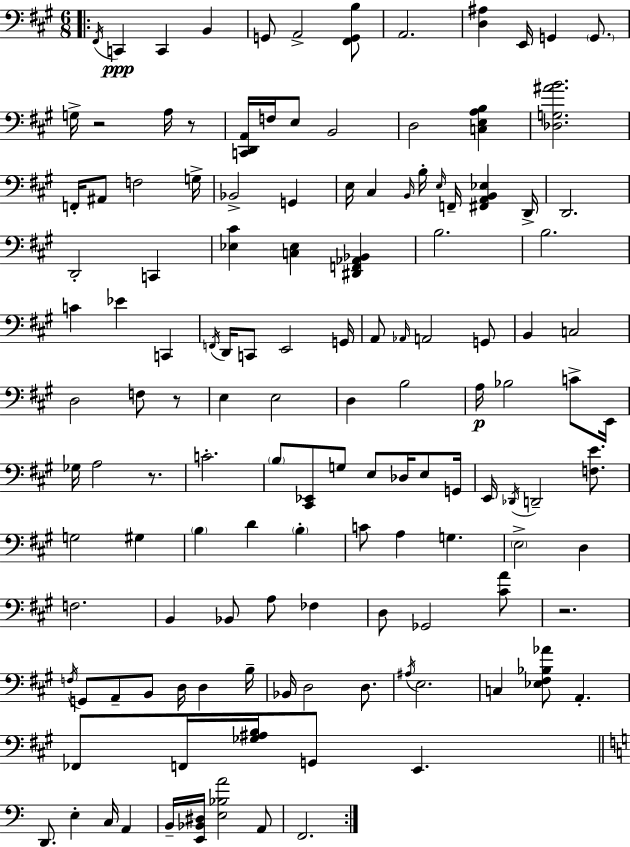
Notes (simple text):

{F#2/s} C2/q C2/q B2/q G2/e A2/h [F#2,G2,B3]/e A2/h. [D3,A#3]/q E2/s G2/q G2/e. G3/s R/h A3/s R/e [C2,D2,A2]/s F3/s E3/e B2/h D3/h [C3,E3,A3,B3]/q [Db3,G3,A#4,B4]/h. F2/s A#2/e F3/h G3/s Bb2/h G2/q E3/s C#3/q {B2/s} B3/s {E3/s} F2/s [F#2,A2,B2,Eb3]/q D2/s D2/h. D2/h C2/q [Eb3,C#4]/q [C3,Eb3]/q [D#2,F2,Ab2,Bb2]/q B3/h. B3/h. C4/q Eb4/q C2/q {F2/s} D2/s C2/e E2/h G2/s A2/e {Ab2/s} A2/h G2/e B2/q C3/h D3/h F3/e R/e E3/q E3/h D3/q B3/h A3/s Bb3/h C4/e E2/s Gb3/s A3/h R/e. C4/h. B3/e [C#2,Eb2]/e G3/e E3/e Db3/s E3/e G2/s E2/s {Db2/s} D2/h [F3,E4]/e. G3/h G#3/q B3/q D4/q B3/q C4/e A3/q G3/q. E3/h D3/q F3/h. B2/q Bb2/e A3/e Fb3/q D3/e Gb2/h [C#4,A4]/e R/h. {F3/s} G2/e A2/e B2/e D3/s D3/q B3/s Bb2/s D3/h D3/e. {A#3/s} E3/h. C3/q [Eb3,F#3,Bb3,Ab4]/e A2/q. Fb2/e F2/s [Gb3,A#3,B3]/s G2/e E2/q. D2/e. E3/q C3/s A2/q B2/s [E2,Bb2,D#3]/s [E3,Bb3,A4]/h A2/e F2/h.